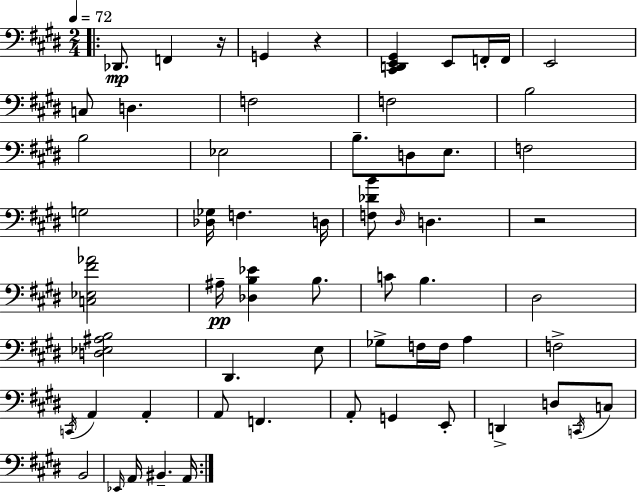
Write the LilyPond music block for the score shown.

{
  \clef bass
  \numericTimeSignature
  \time 2/4
  \key e \major
  \tempo 4 = 72
  \repeat volta 2 { \bar ".|:" des,8.\mp f,4 r16 | g,4 r4 | <cis, d, e, gis,>4 e,8 f,16-. f,16 | e,2 | \break c8 d4. | f2 | f2 | b2 | \break b2 | ees2 | b8.-- d8 e8. | f2 | \break g2 | <des ges>16 f4. d16 | <f des' b'>8 \grace { dis16 } d4. | r2 | \break <c ees fis' aes'>2 | ais16--\pp <des b ees'>4 b8. | c'8 b4. | dis2 | \break <d ees ais b>2 | dis,4. e8 | ges8-> f16 f16 a4 | f2-> | \break \acciaccatura { c,16 } a,4 a,4-. | a,8 f,4. | a,8-. g,4 e,8-. | d,4-> d8 \acciaccatura { c,16 } c8 | \break b,2 | \grace { ees,16 } a,16 bis,4.-- a,16 | }
}